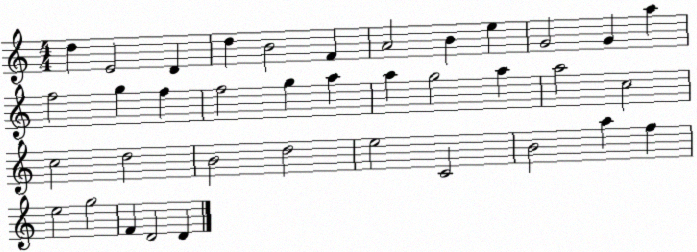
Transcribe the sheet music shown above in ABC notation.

X:1
T:
M:4/4
L:1/8
K:C
d2 E4 D2 | d2 B4 F2 | A4 B2 e2 | G4 G2 a2 |
f4 g2 f2 | f4 g2 a2 | a2 g4 a2 | a4 c4 |
c4 d4 | B4 d4 | e4 C4 | B4 a2 f2 |
e4 g4 | F2 D4 D2 |]